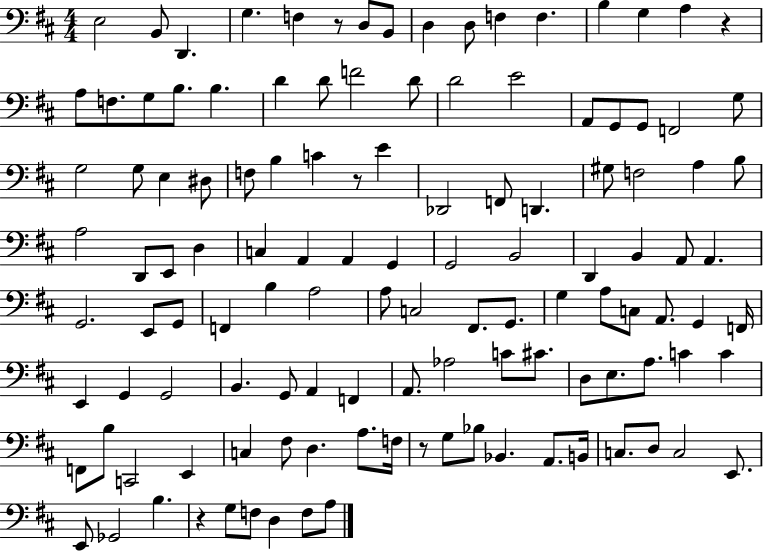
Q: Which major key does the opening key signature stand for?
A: D major